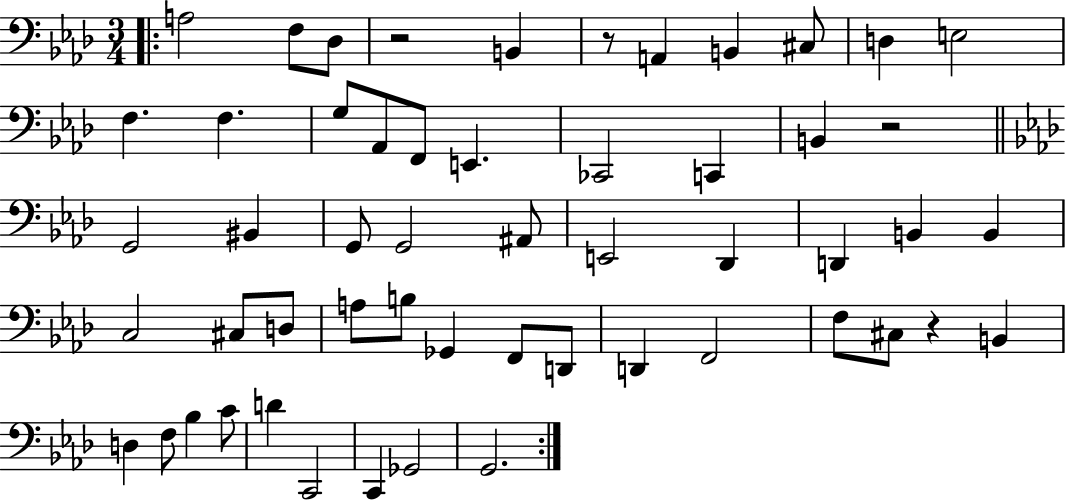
A3/h F3/e Db3/e R/h B2/q R/e A2/q B2/q C#3/e D3/q E3/h F3/q. F3/q. G3/e Ab2/e F2/e E2/q. Cb2/h C2/q B2/q R/h G2/h B#2/q G2/e G2/h A#2/e E2/h Db2/q D2/q B2/q B2/q C3/h C#3/e D3/e A3/e B3/e Gb2/q F2/e D2/e D2/q F2/h F3/e C#3/e R/q B2/q D3/q F3/e Bb3/q C4/e D4/q C2/h C2/q Gb2/h G2/h.